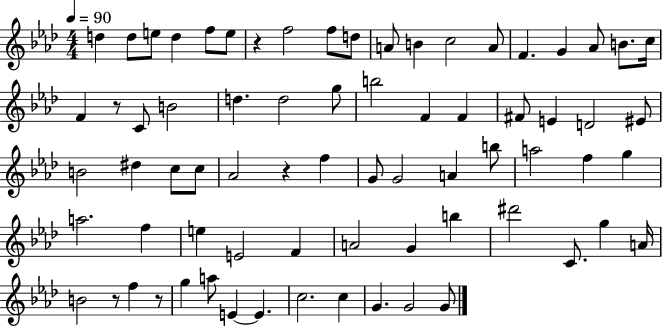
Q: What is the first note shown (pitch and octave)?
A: D5